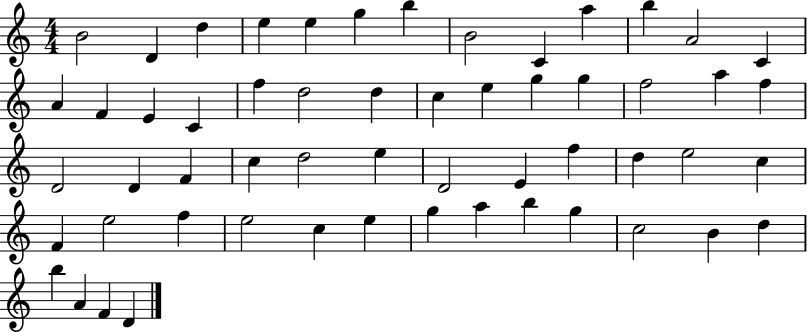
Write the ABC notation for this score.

X:1
T:
M:4/4
L:1/8
K:C
B4 D2 d2 | e2 e2 g2 b2 | B4 C2 a2 | b2 A4 C2 |
A2 F2 E2 C2 | f2 d4 d2 | c2 e2 g2 g2 | f4 a2 f2 |
D4 D2 F2 | c2 d4 e2 | D4 E2 f2 | d2 e4 c2 |
F2 e4 f2 | e4 c2 e2 | g2 a2 b2 g2 | c4 B2 d2 |
b2 A2 F2 D2 |]